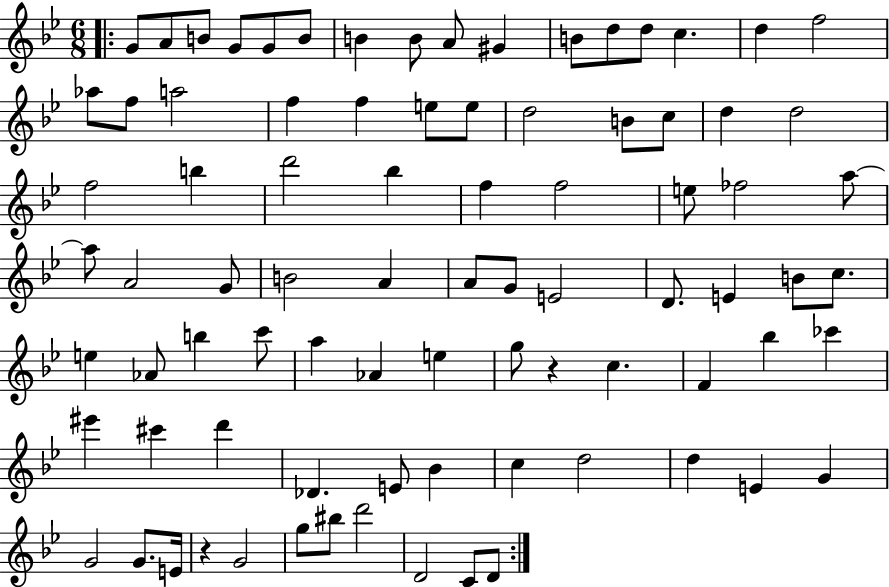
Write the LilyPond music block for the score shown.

{
  \clef treble
  \numericTimeSignature
  \time 6/8
  \key bes \major
  \repeat volta 2 { \bar ".|:" g'8 a'8 b'8 g'8 g'8 b'8 | b'4 b'8 a'8 gis'4 | b'8 d''8 d''8 c''4. | d''4 f''2 | \break aes''8 f''8 a''2 | f''4 f''4 e''8 e''8 | d''2 b'8 c''8 | d''4 d''2 | \break f''2 b''4 | d'''2 bes''4 | f''4 f''2 | e''8 fes''2 a''8~ | \break a''8 a'2 g'8 | b'2 a'4 | a'8 g'8 e'2 | d'8. e'4 b'8 c''8. | \break e''4 aes'8 b''4 c'''8 | a''4 aes'4 e''4 | g''8 r4 c''4. | f'4 bes''4 ces'''4 | \break eis'''4 cis'''4 d'''4 | des'4. e'8 bes'4 | c''4 d''2 | d''4 e'4 g'4 | \break g'2 g'8. e'16 | r4 g'2 | g''8 bis''8 d'''2 | d'2 c'8 d'8 | \break }
}